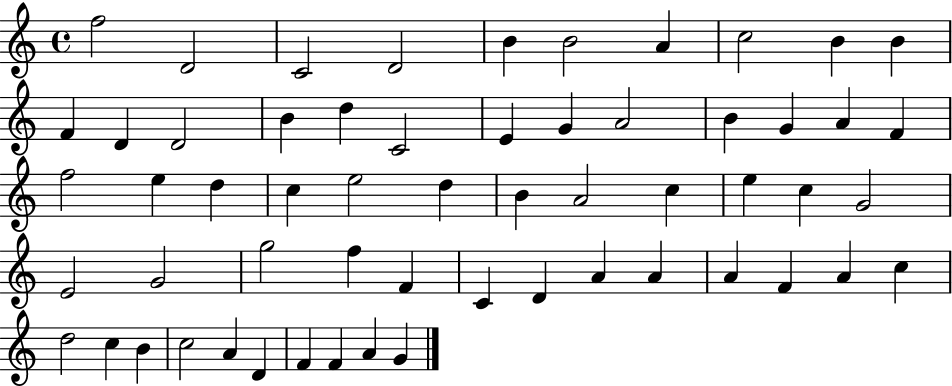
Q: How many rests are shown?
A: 0